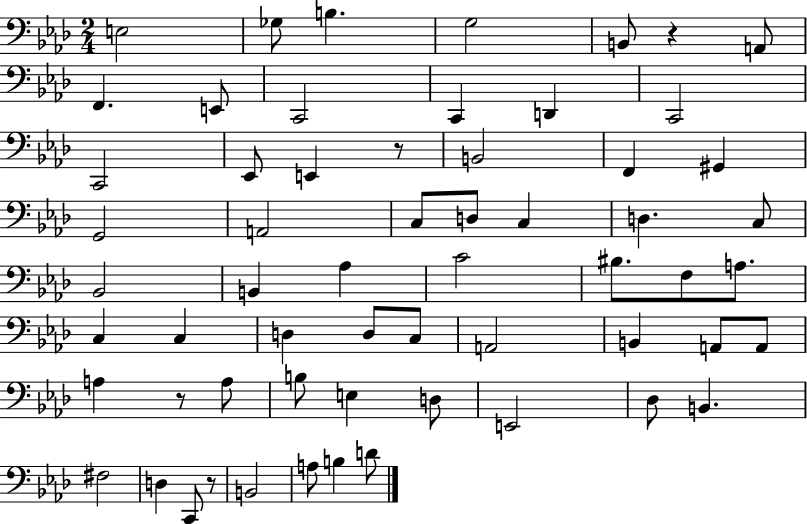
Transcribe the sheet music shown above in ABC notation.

X:1
T:
M:2/4
L:1/8
K:Ab clef=bass
=E,4 | _G, =B,3 | G,4 | =B,, z2 =A,, |
F,,3 =E,, | C,,4 | C,,2 =D,,2 | C,,4 |
C,,4 | E,, =E,,2 z | =B,,4 | F,,2 ^G,,2 |
G,,4 | =A,,4 | C, =D, C,2 | =D,3 C, |
B,,4 | =B,,2 A,2 | C4 | ^B,3/2 F, =A,3/2 |
C,2 C,2 | =D,2 =D, C, | =A,,4 | =B,,2 =A,, =A,, |
=A,2 z =A, | =B, =E,2 =D, | =E,,4 | D, =B,,3 |
^F,4 | =D,2 C,, z | =B,,4 | =A, =B,2 =D |]